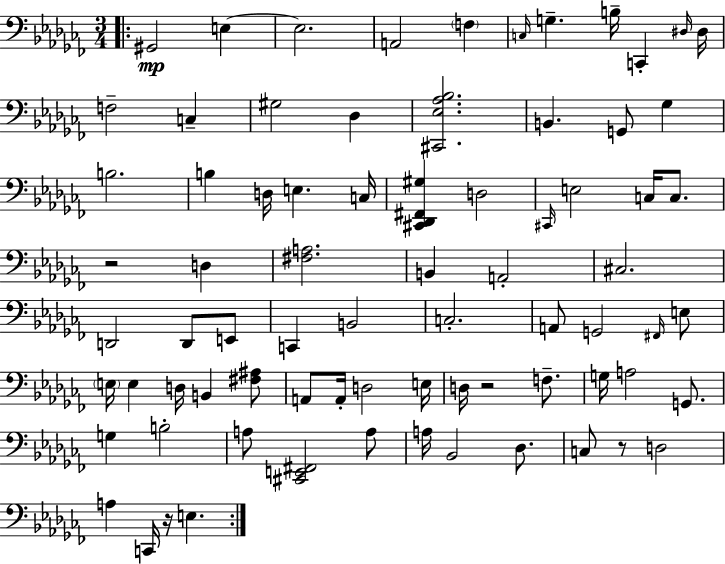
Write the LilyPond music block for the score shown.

{
  \clef bass
  \numericTimeSignature
  \time 3/4
  \key aes \minor
  \repeat volta 2 { \bar ".|:" gis,2\mp e4~ | e2. | a,2 \parenthesize f4 | \grace { c16 } g4.-- b16-- c,4-. \grace { dis16 } dis16 | \break f2-- c4-- | gis2 des4 | <cis, ees aes bes>2. | b,4. g,8 ges4 | \break b2. | b4 d16 e4. c16 | <cis, des, fis, gis>4 d2 | \grace { cis,16 } e2 c16 c8. | \break r2 d4 | <fis a>2. | b,4 a,2-. | cis2. | \break d,2 d,8 e,8 | c,4 b,2 | c2.-. | a,8 g,2 \grace { fis,16 } e8 | \break \parenthesize e16 e4 d16 b,4 <fis ais>8 | a,8 a,16-. d2 e16 | d16 r2 f8.-- | g16 a2 g,8. | \break g4 b2-. | a8 <cis, e, fis,>2 a8 | a16 bes,2 des8. | c8 r8 d2 | \break a4 c,16 r16 e4. | }
}